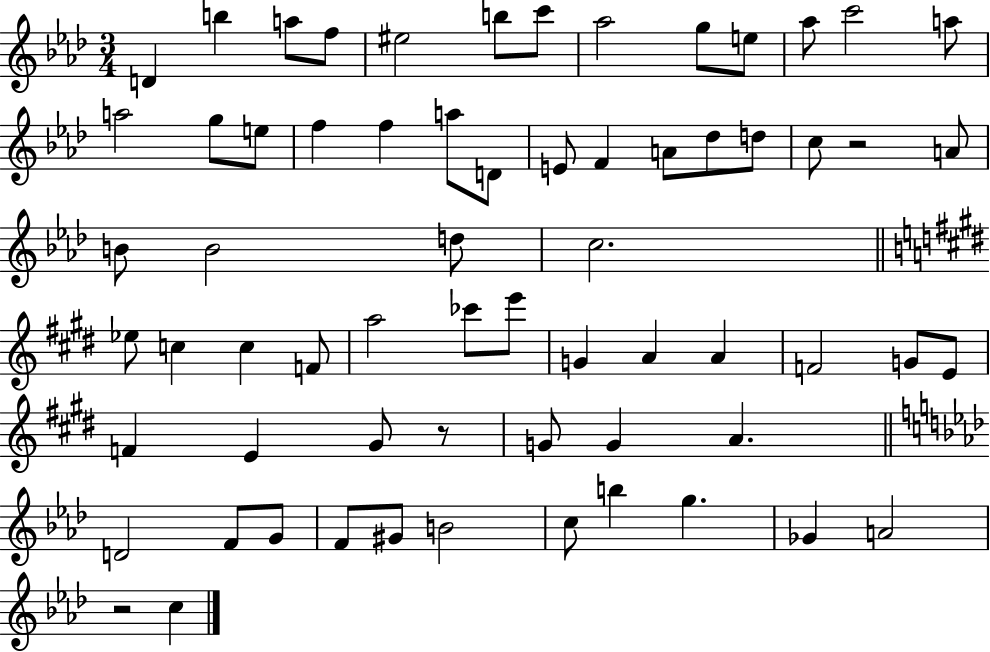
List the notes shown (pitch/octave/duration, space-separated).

D4/q B5/q A5/e F5/e E#5/h B5/e C6/e Ab5/h G5/e E5/e Ab5/e C6/h A5/e A5/h G5/e E5/e F5/q F5/q A5/e D4/e E4/e F4/q A4/e Db5/e D5/e C5/e R/h A4/e B4/e B4/h D5/e C5/h. Eb5/e C5/q C5/q F4/e A5/h Cb6/e E6/e G4/q A4/q A4/q F4/h G4/e E4/e F4/q E4/q G#4/e R/e G4/e G4/q A4/q. D4/h F4/e G4/e F4/e G#4/e B4/h C5/e B5/q G5/q. Gb4/q A4/h R/h C5/q